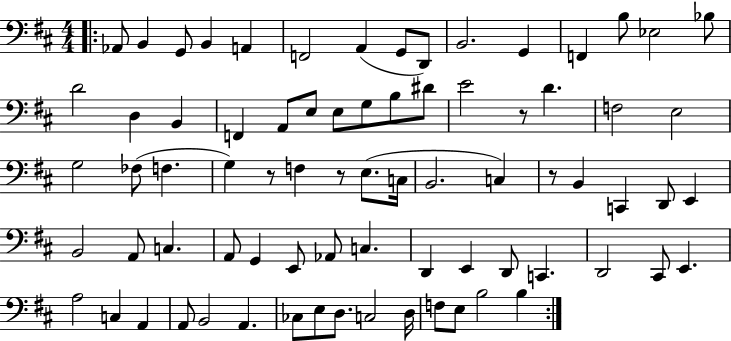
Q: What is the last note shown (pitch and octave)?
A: B3